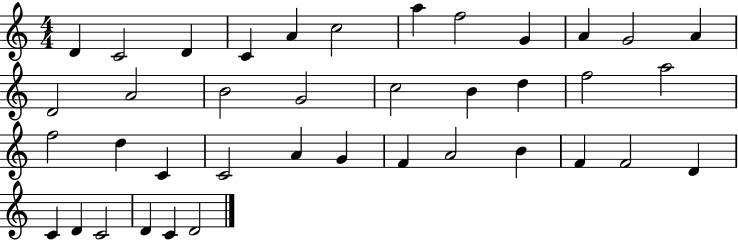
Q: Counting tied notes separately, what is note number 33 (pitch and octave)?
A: D4